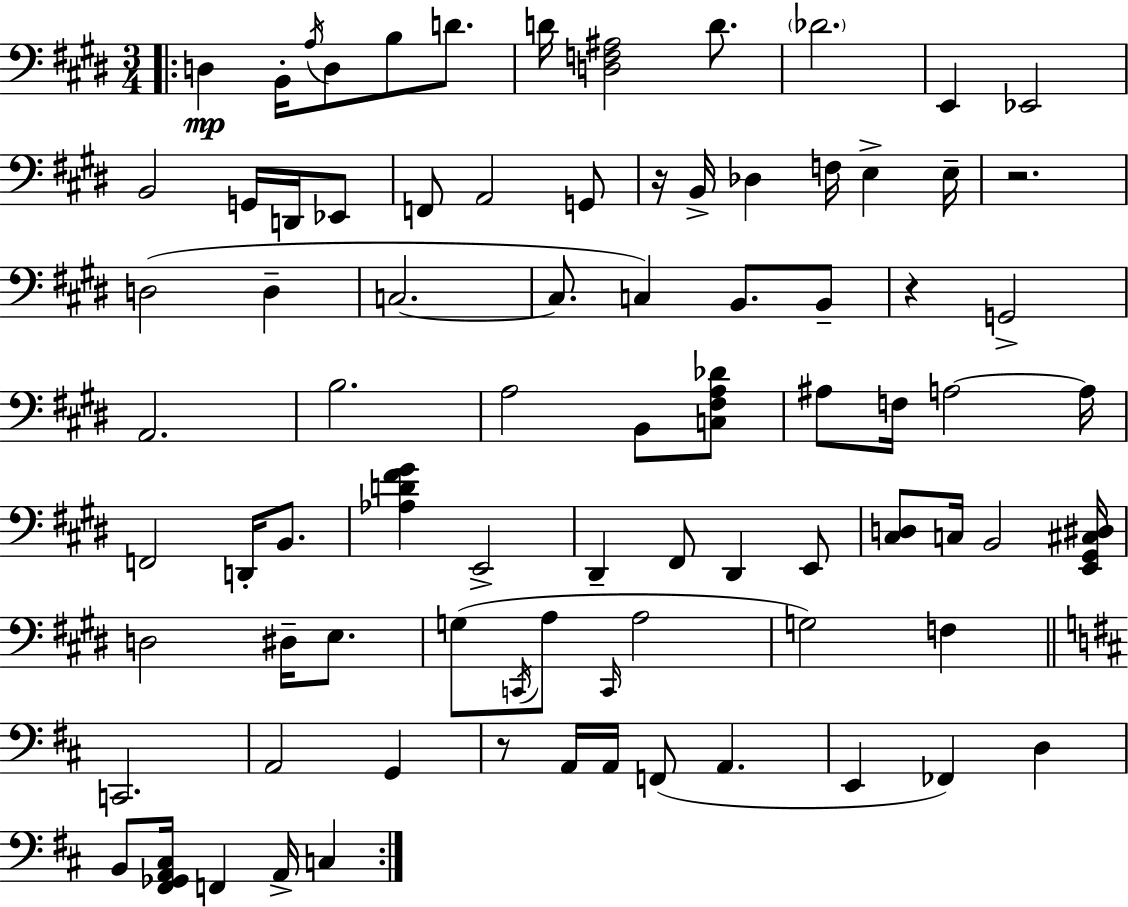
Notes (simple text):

D3/q B2/s {A3/s} D3/e B3/e D4/e. D4/s [D3,F3,A#3]/h D4/e. Db4/h. E2/q Eb2/h B2/h G2/s D2/s Eb2/e F2/e A2/h G2/e R/s B2/s Db3/q F3/s E3/q E3/s R/h. D3/h D3/q C3/h. C3/e. C3/q B2/e. B2/e R/q G2/h A2/h. B3/h. A3/h B2/e [C3,F#3,A3,Db4]/e A#3/e F3/s A3/h A3/s F2/h D2/s B2/e. [Ab3,D4,F#4,G#4]/q E2/h D#2/q F#2/e D#2/q E2/e [C#3,D3]/e C3/s B2/h [E2,G#2,C#3,D#3]/s D3/h D#3/s E3/e. G3/e {C2/s} A3/e {C2/s} A3/h G3/h F3/q C2/h. A2/h G2/q R/e A2/s A2/s F2/e A2/q. E2/q Fb2/q D3/q B2/e [F#2,Gb2,A2,C#3]/s F2/q A2/s C3/q